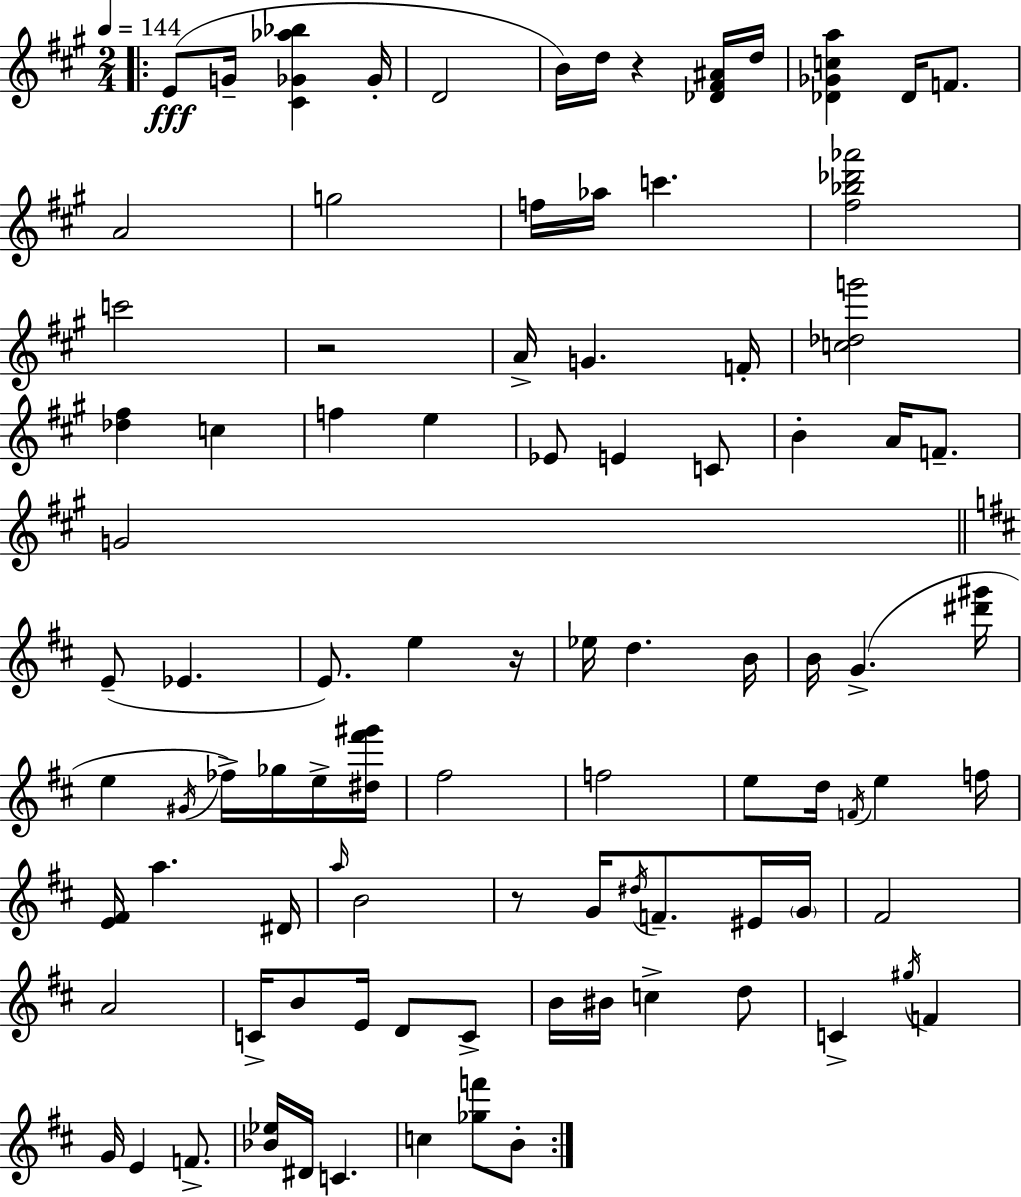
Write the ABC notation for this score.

X:1
T:
M:2/4
L:1/8
Q:1/4=144
K:A
|: (!fff!E !tenuto!=G/2 [C_G_a_b]2 ._G/2 | D4 | B/2) d/2 z2 [_DF^A]/2 =d/2 | [_D_G=ca]2 _D/2 =F3/2 |
A4 | =g4 | =f/2 _a/2 =c'3 | [f_b_d'_a']4 |
=c'4 | z4 | !accent!A/2 =G3 .=F/2 | [=c_d=g']4 |
[_df]2 =c2 | =f2 e2 | _E =E2 =C | .B2 A/2 !tenuto!=F3/2 |
=G4 ||
K:D
(!tenuto!E _E3 | E3/2) e2 z/2 | _e/2 d3 B/2 | B/2 (!accent!G3 [^d'^g']/2 |
e2 {/^G/2} !accent!_f/2) _g/2 !accent!e/2 [^d^f'^g']/2 | f4 | =f4 | e d/2 {/=F/2} e2 =f/2 |
[EF]/2 a3 ^D/2 | {a/2} B4 | z G/2 {/^d/2} !tenuto!=F3/2 ^E/2 G/2 | F4 |
A4 | !accent!=C/2 B E/2 D !accent!=C | B/2 ^B/2 !accent!=c2 d | !accent!=C2 {/^g/2} =F2 |
G/2 E2 !accent!=F3/2 | [_B_e]/2 ^D/2 =C3 | =c2 [_g=f'] .B :|